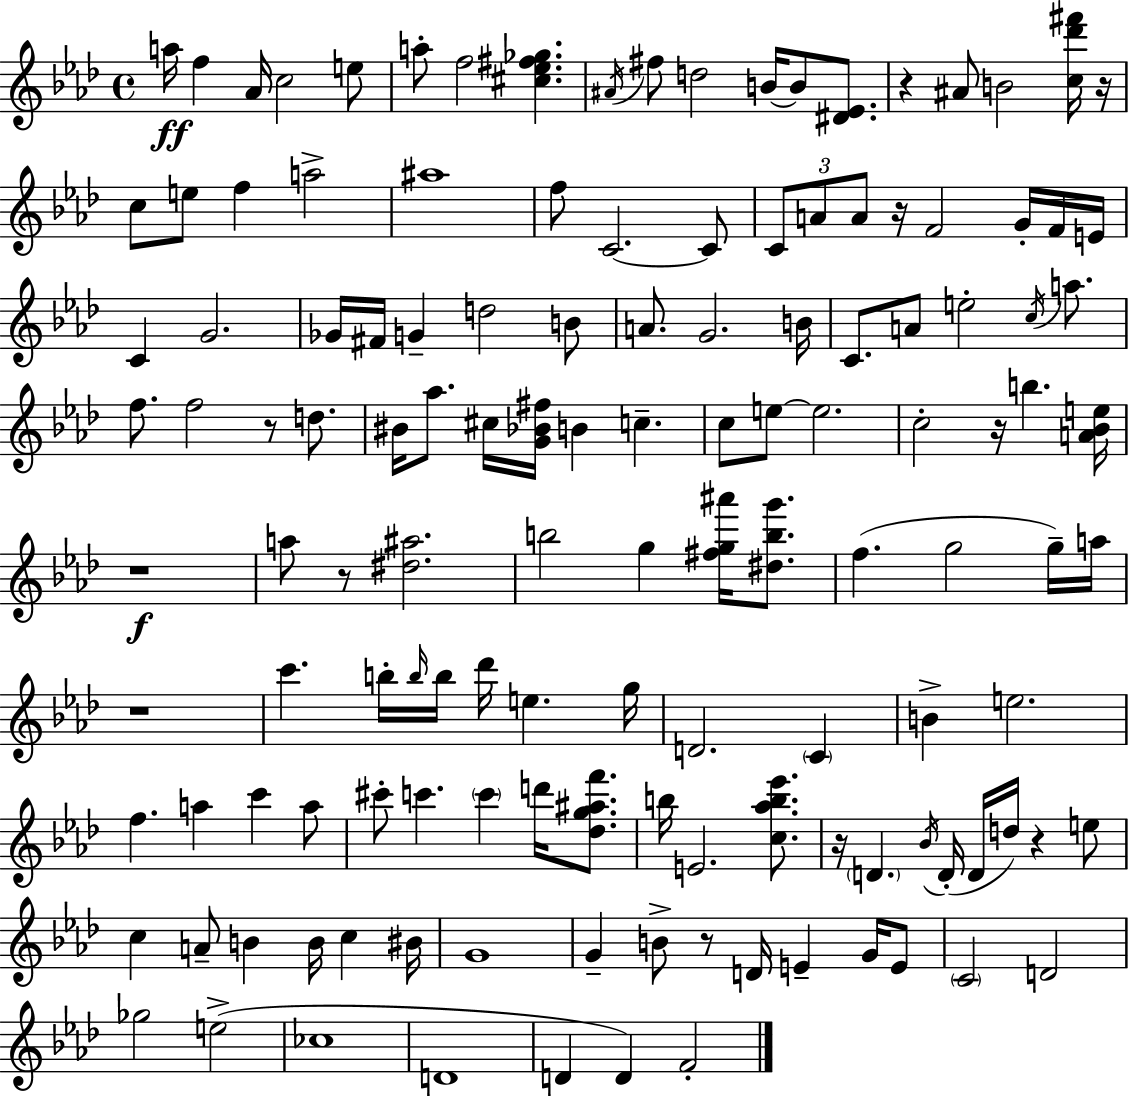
A5/s F5/q Ab4/s C5/h E5/e A5/e F5/h [C#5,Eb5,F#5,Gb5]/q. {A#4/s} F#5/e D5/h B4/s B4/e [D#4,Eb4]/e. R/q A#4/e B4/h [C5,Db6,F#6]/s R/s C5/e E5/e F5/q A5/h A#5/w F5/e C4/h. C4/e 3(C4/e A4/e A4/e) R/s F4/h G4/s F4/s E4/s C4/q G4/h. Gb4/s F#4/s G4/q D5/h B4/e A4/e. G4/h. B4/s C4/e. A4/e E5/h {C5/s} A5/e. F5/e. F5/h R/e D5/e. B#4/s Ab5/e. C#5/s [G4,Bb4,F#5]/s B4/q C5/q. C5/e E5/e E5/h. C5/h R/s B5/q. [A4,Bb4,E5]/s R/w A5/e R/e [D#5,A#5]/h. B5/h G5/q [F#5,G5,A#6]/s [D#5,B5,G6]/e. F5/q. G5/h G5/s A5/s R/w C6/q. B5/s {B5/s} B5/s Db6/s E5/q. G5/s D4/h. C4/q B4/q E5/h. F5/q. A5/q C6/q A5/e C#6/e C6/q. C6/q D6/s [Db5,G5,A#5,F6]/e. B5/s E4/h. [C5,Ab5,B5,Eb6]/e. R/s D4/q. {Bb4/s} D4/s D4/s D5/s R/q E5/e C5/q A4/e B4/q B4/s C5/q B#4/s G4/w G4/q B4/e R/e D4/s E4/q G4/s E4/e C4/h D4/h Gb5/h E5/h Cb5/w D4/w D4/q D4/q F4/h